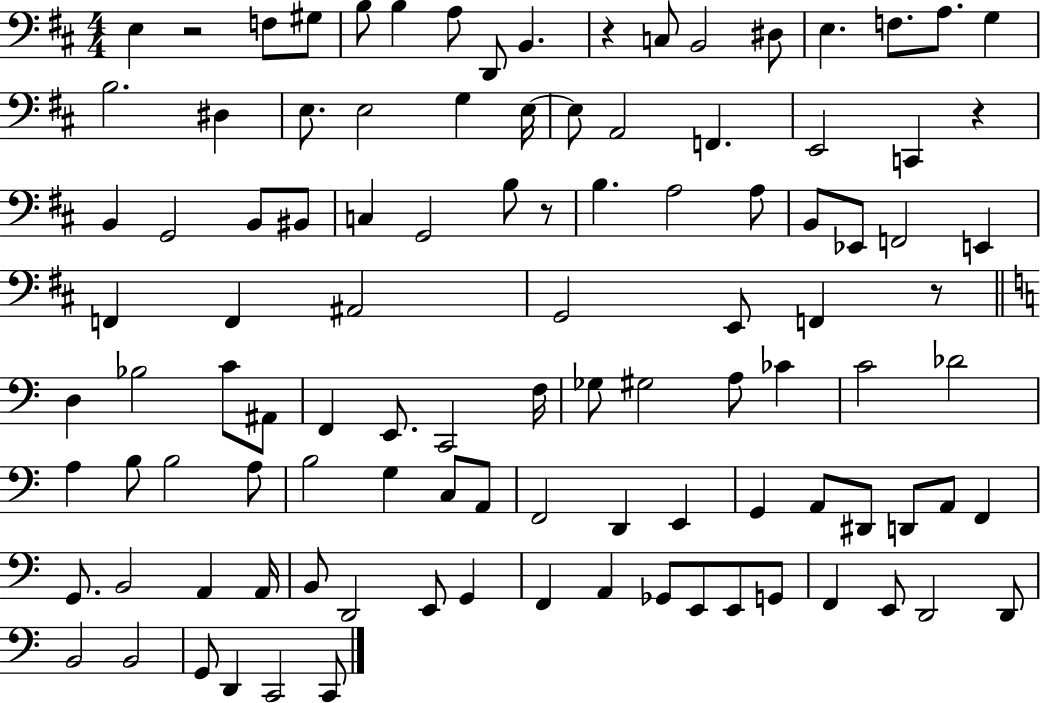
E3/q R/h F3/e G#3/e B3/e B3/q A3/e D2/e B2/q. R/q C3/e B2/h D#3/e E3/q. F3/e. A3/e. G3/q B3/h. D#3/q E3/e. E3/h G3/q E3/s E3/e A2/h F2/q. E2/h C2/q R/q B2/q G2/h B2/e B#2/e C3/q G2/h B3/e R/e B3/q. A3/h A3/e B2/e Eb2/e F2/h E2/q F2/q F2/q A#2/h G2/h E2/e F2/q R/e D3/q Bb3/h C4/e A#2/e F2/q E2/e. C2/h F3/s Gb3/e G#3/h A3/e Cb4/q C4/h Db4/h A3/q B3/e B3/h A3/e B3/h G3/q C3/e A2/e F2/h D2/q E2/q G2/q A2/e D#2/e D2/e A2/e F2/q G2/e. B2/h A2/q A2/s B2/e D2/h E2/e G2/q F2/q A2/q Gb2/e E2/e E2/e G2/e F2/q E2/e D2/h D2/e B2/h B2/h G2/e D2/q C2/h C2/e